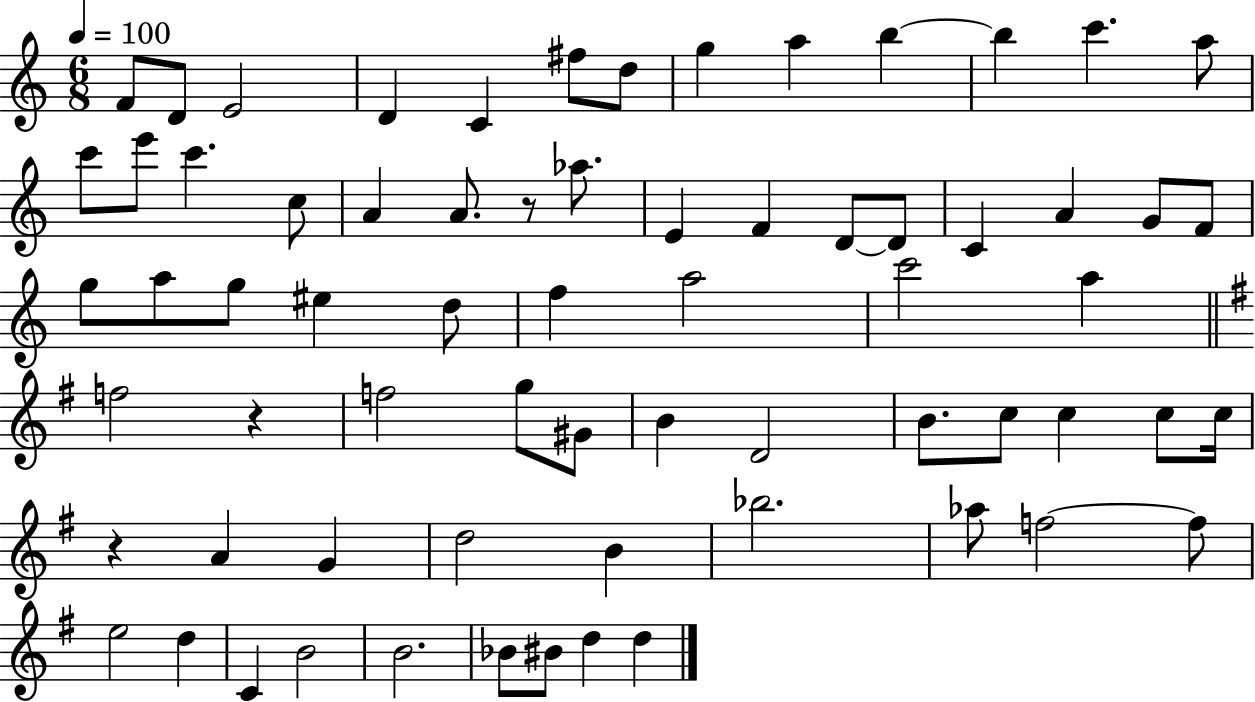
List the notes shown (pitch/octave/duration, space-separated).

F4/e D4/e E4/h D4/q C4/q F#5/e D5/e G5/q A5/q B5/q B5/q C6/q. A5/e C6/e E6/e C6/q. C5/e A4/q A4/e. R/e Ab5/e. E4/q F4/q D4/e D4/e C4/q A4/q G4/e F4/e G5/e A5/e G5/e E#5/q D5/e F5/q A5/h C6/h A5/q F5/h R/q F5/h G5/e G#4/e B4/q D4/h B4/e. C5/e C5/q C5/e C5/s R/q A4/q G4/q D5/h B4/q Bb5/h. Ab5/e F5/h F5/e E5/h D5/q C4/q B4/h B4/h. Bb4/e B#4/e D5/q D5/q